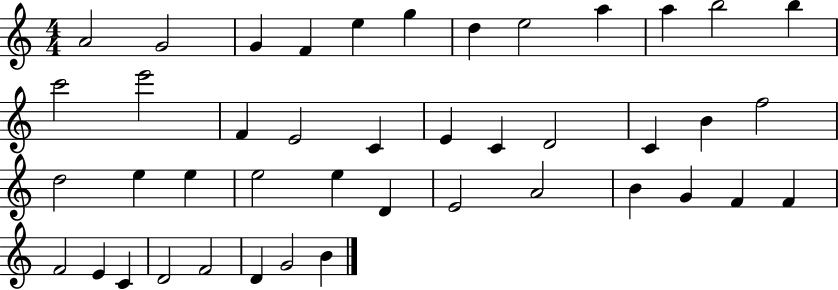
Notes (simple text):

A4/h G4/h G4/q F4/q E5/q G5/q D5/q E5/h A5/q A5/q B5/h B5/q C6/h E6/h F4/q E4/h C4/q E4/q C4/q D4/h C4/q B4/q F5/h D5/h E5/q E5/q E5/h E5/q D4/q E4/h A4/h B4/q G4/q F4/q F4/q F4/h E4/q C4/q D4/h F4/h D4/q G4/h B4/q